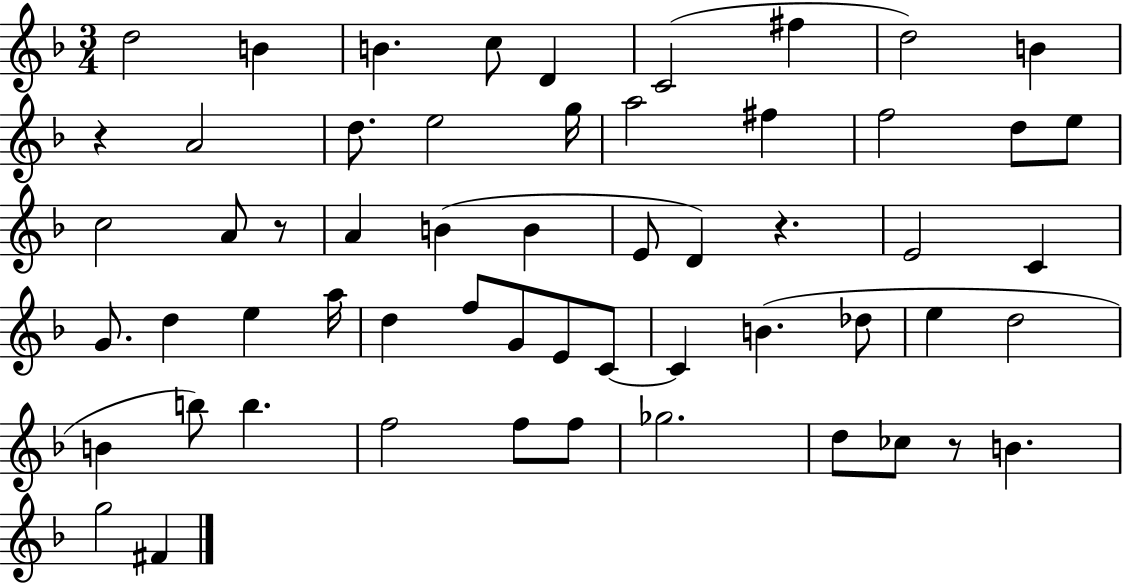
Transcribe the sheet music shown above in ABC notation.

X:1
T:
M:3/4
L:1/8
K:F
d4 =B2 | =B3 c D2 | (C4 ^f2 | d4) =B2 |
z2 A4 | d3/2 e4 g/2 | a4 ^f2 | f4 d e |
c4 A z | A2 (=B2 =B2 | E D2) z3 | E4 C2 |
G3/2 d2 e2 a/2 | d2 f G E C- | C2 (=B3 _d | e2 d4 |
=B2 =b) =b3 | f4 f f | _g6 | d _c z =B3 |
g4 ^F2 |]